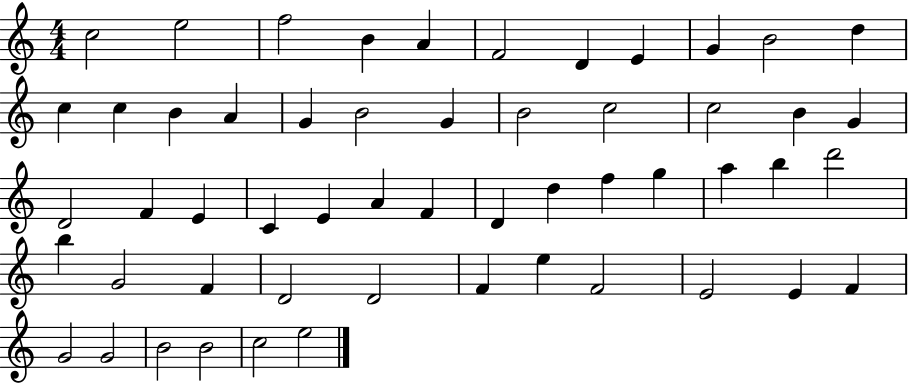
C5/h E5/h F5/h B4/q A4/q F4/h D4/q E4/q G4/q B4/h D5/q C5/q C5/q B4/q A4/q G4/q B4/h G4/q B4/h C5/h C5/h B4/q G4/q D4/h F4/q E4/q C4/q E4/q A4/q F4/q D4/q D5/q F5/q G5/q A5/q B5/q D6/h B5/q G4/h F4/q D4/h D4/h F4/q E5/q F4/h E4/h E4/q F4/q G4/h G4/h B4/h B4/h C5/h E5/h